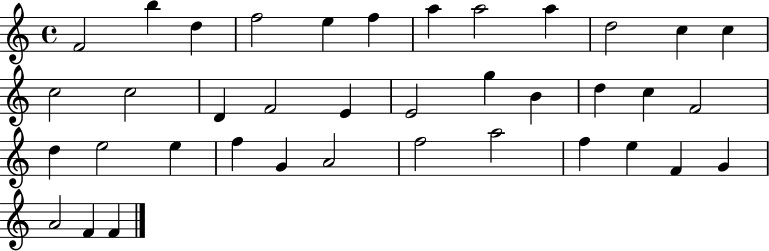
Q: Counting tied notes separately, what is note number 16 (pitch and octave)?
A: F4